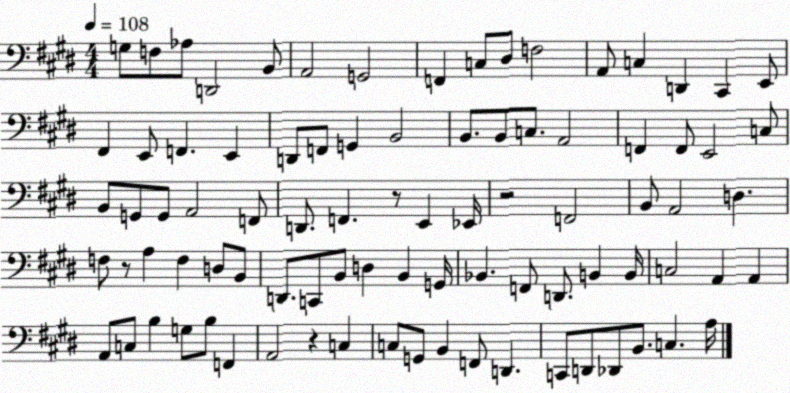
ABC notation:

X:1
T:
M:4/4
L:1/8
Q:1/4=108
K:E clef=bass
=G, =F, _A, =D,,4 B,, | A,,4 =G,,4 | =F,,2 =C, D, =F,4 | A,, =C,2 =D,,2 ^C,,2 E,, |
F,,2 E,, =F,,3 E,,2 | =D,, =F,, =G,,2 B,,4 | B,,3/2 B,, =C,3/2 A,,4 | =F,,2 =F,, E,,4 =C, |
B,, =G,, =G,, A,,4 =F,, | =D,,3/2 =F,,3 z E,,2 _E,,/2 | z4 =F,,4 | B,, A,,4 =D,3 |
=F, z A,2 =F,2 =D, B,, | =D,,3/2 =C,, B,, =D,2 B,,2 =G,,/2 | _B,,3 =F,, =D,,3/2 =B,,2 =B,,/2 | =C,4 A,,2 A,,2 |
A,, =C, B,2 =G, B, =F,,2 | A,,4 z2 =C,2 | =C, =G,, B,,2 =F,, =D,,3 | =C,, =D,, _D,, B,,3/2 =C,3 A,/2 |]